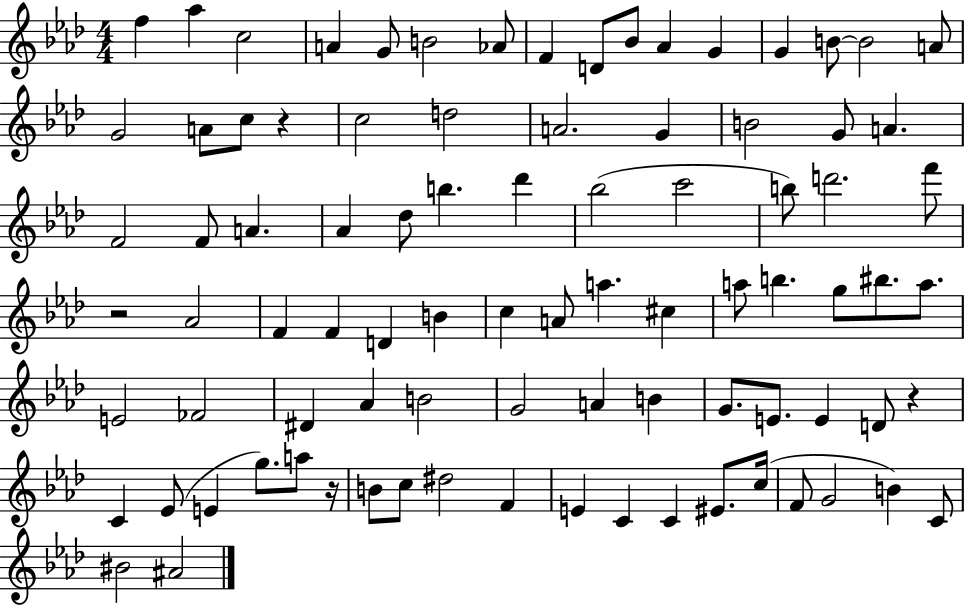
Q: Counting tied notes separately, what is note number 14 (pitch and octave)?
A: B4